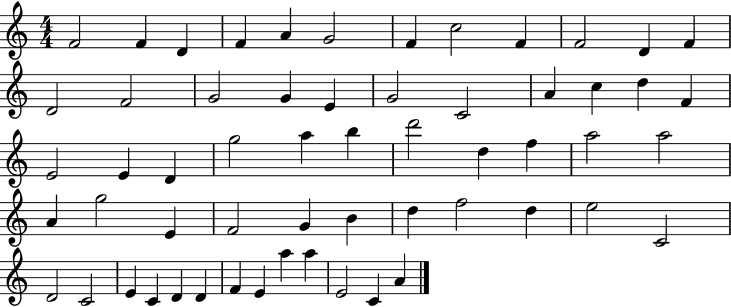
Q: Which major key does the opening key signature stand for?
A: C major